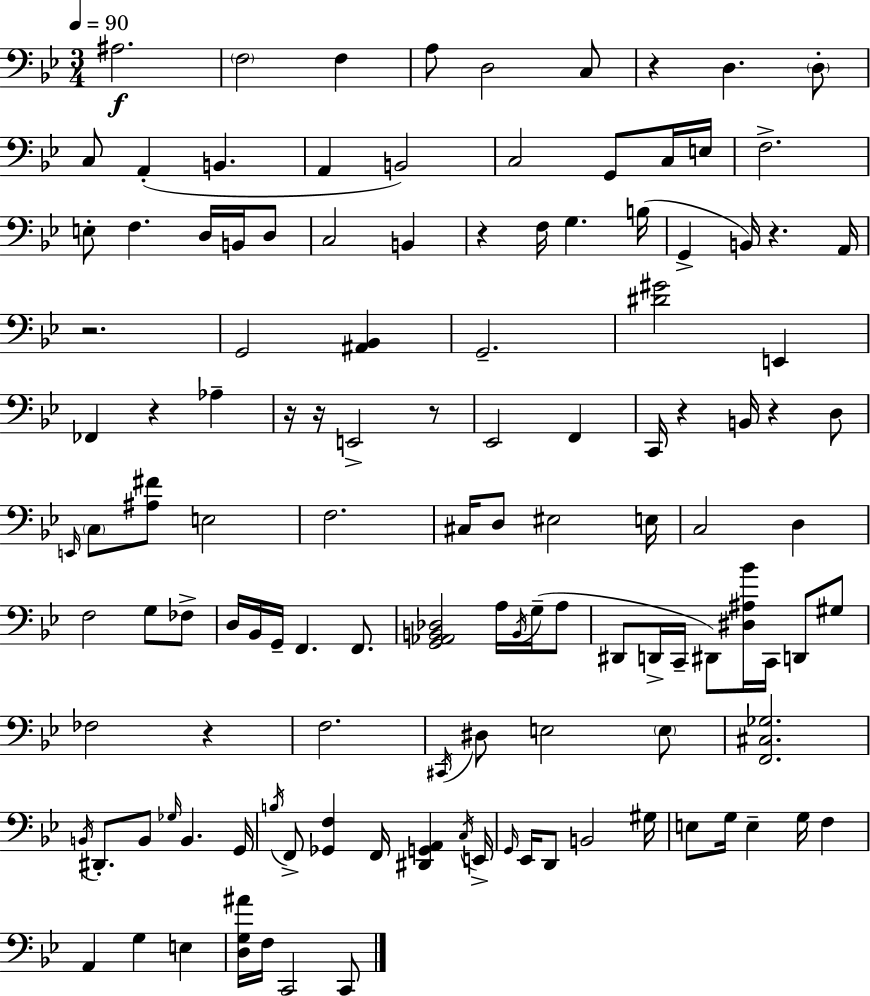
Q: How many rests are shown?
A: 11